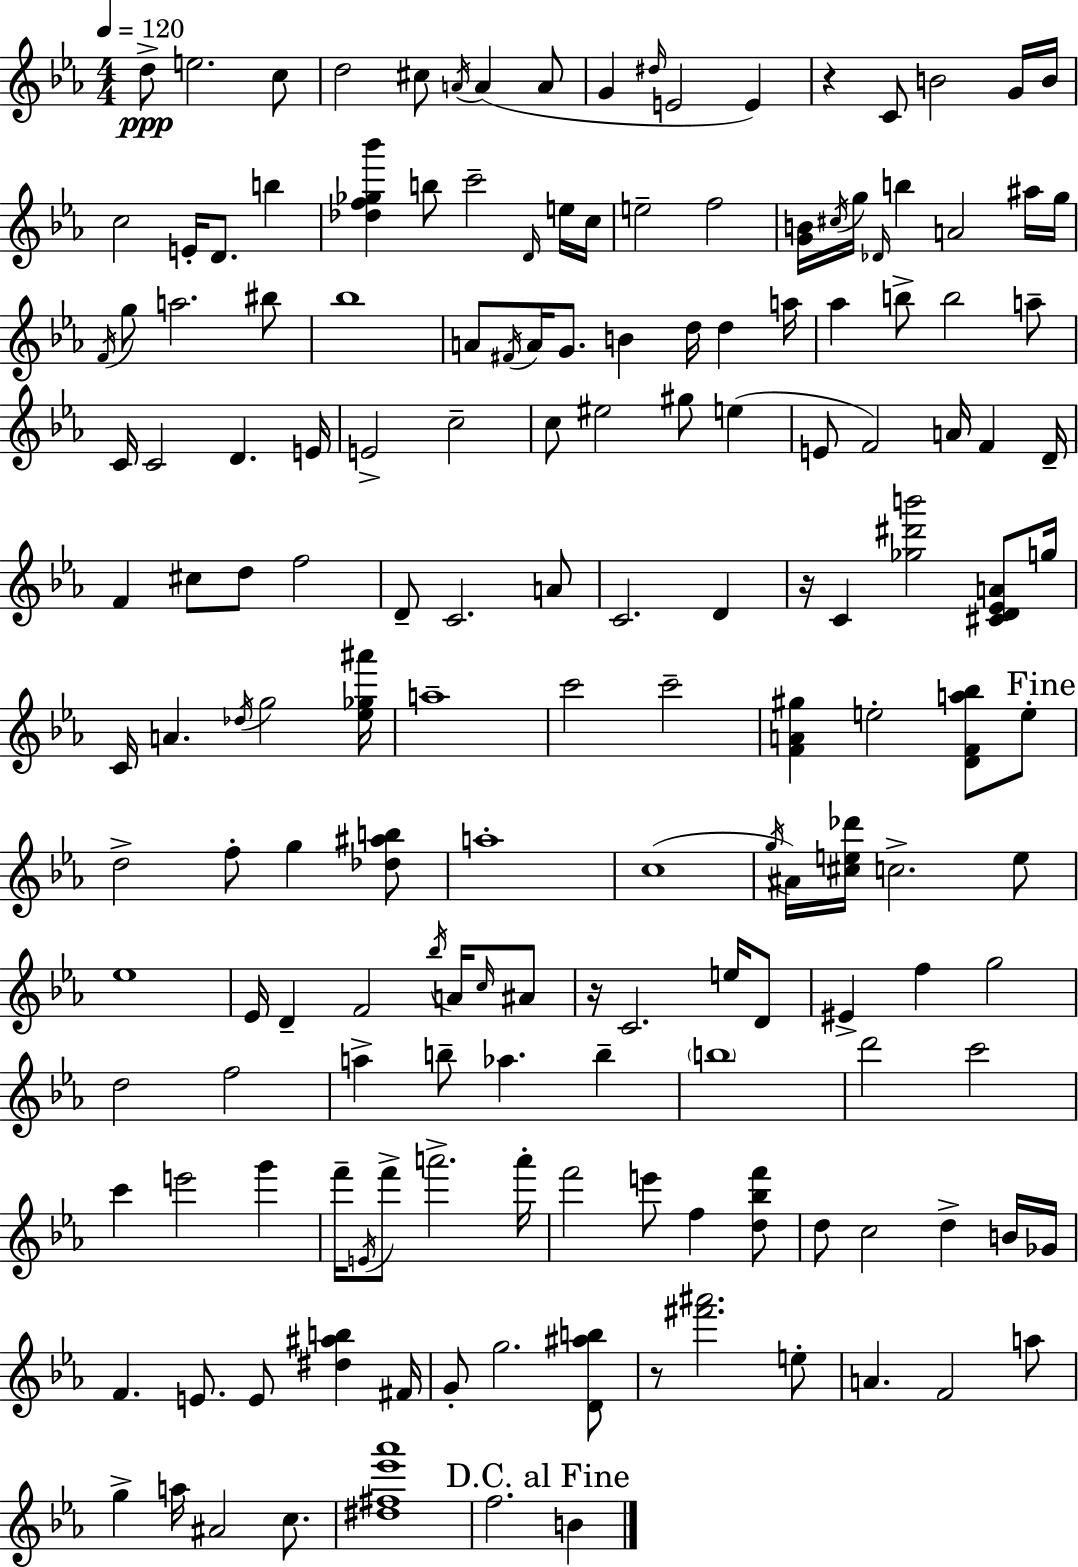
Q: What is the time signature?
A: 4/4